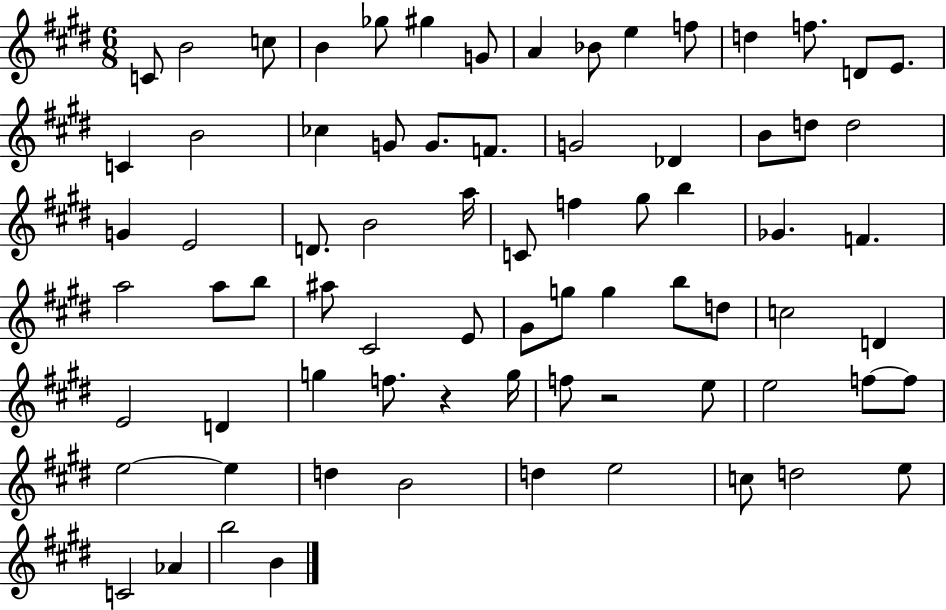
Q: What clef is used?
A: treble